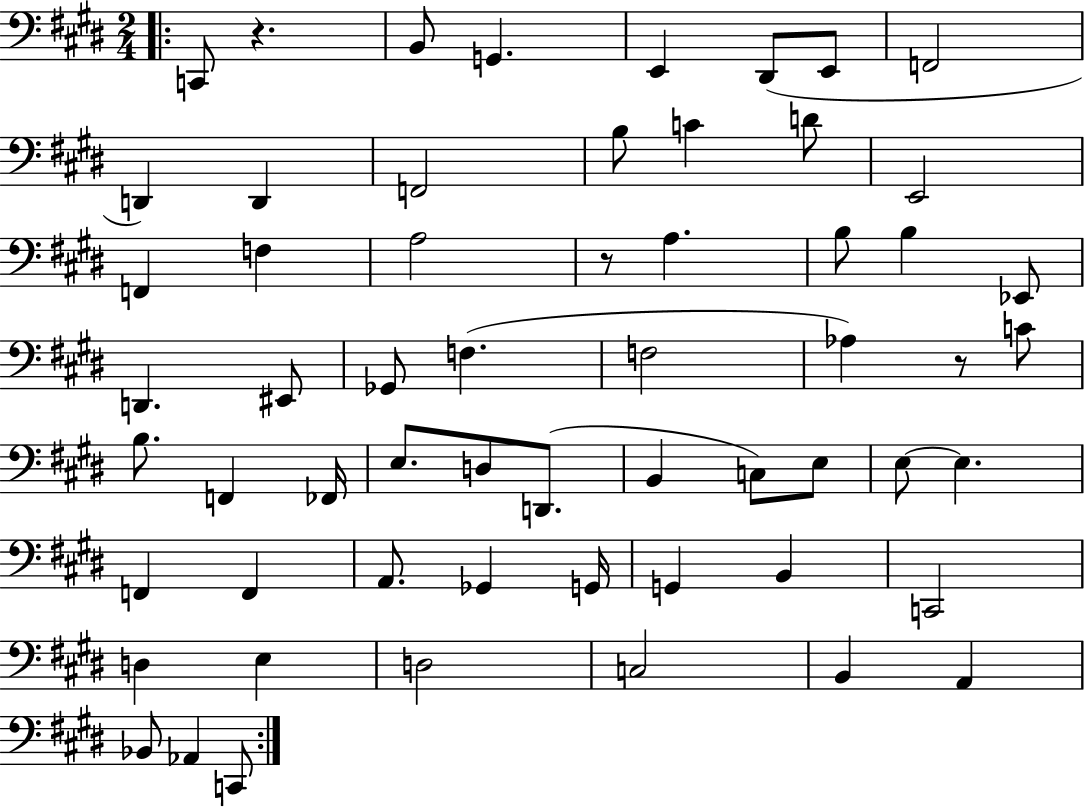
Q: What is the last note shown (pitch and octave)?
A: C2